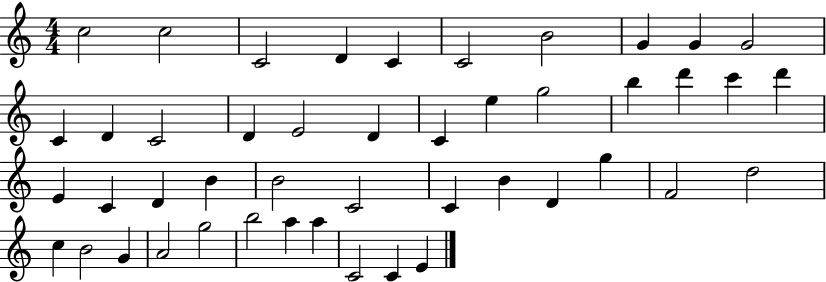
{
  \clef treble
  \numericTimeSignature
  \time 4/4
  \key c \major
  c''2 c''2 | c'2 d'4 c'4 | c'2 b'2 | g'4 g'4 g'2 | \break c'4 d'4 c'2 | d'4 e'2 d'4 | c'4 e''4 g''2 | b''4 d'''4 c'''4 d'''4 | \break e'4 c'4 d'4 b'4 | b'2 c'2 | c'4 b'4 d'4 g''4 | f'2 d''2 | \break c''4 b'2 g'4 | a'2 g''2 | b''2 a''4 a''4 | c'2 c'4 e'4 | \break \bar "|."
}